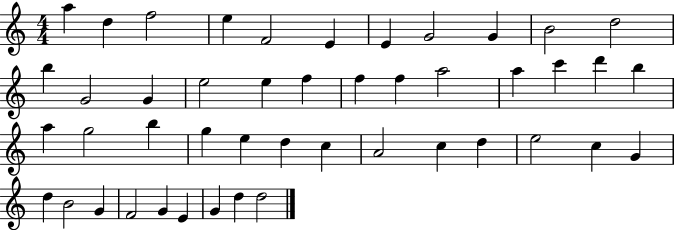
A5/q D5/q F5/h E5/q F4/h E4/q E4/q G4/h G4/q B4/h D5/h B5/q G4/h G4/q E5/h E5/q F5/q F5/q F5/q A5/h A5/q C6/q D6/q B5/q A5/q G5/h B5/q G5/q E5/q D5/q C5/q A4/h C5/q D5/q E5/h C5/q G4/q D5/q B4/h G4/q F4/h G4/q E4/q G4/q D5/q D5/h